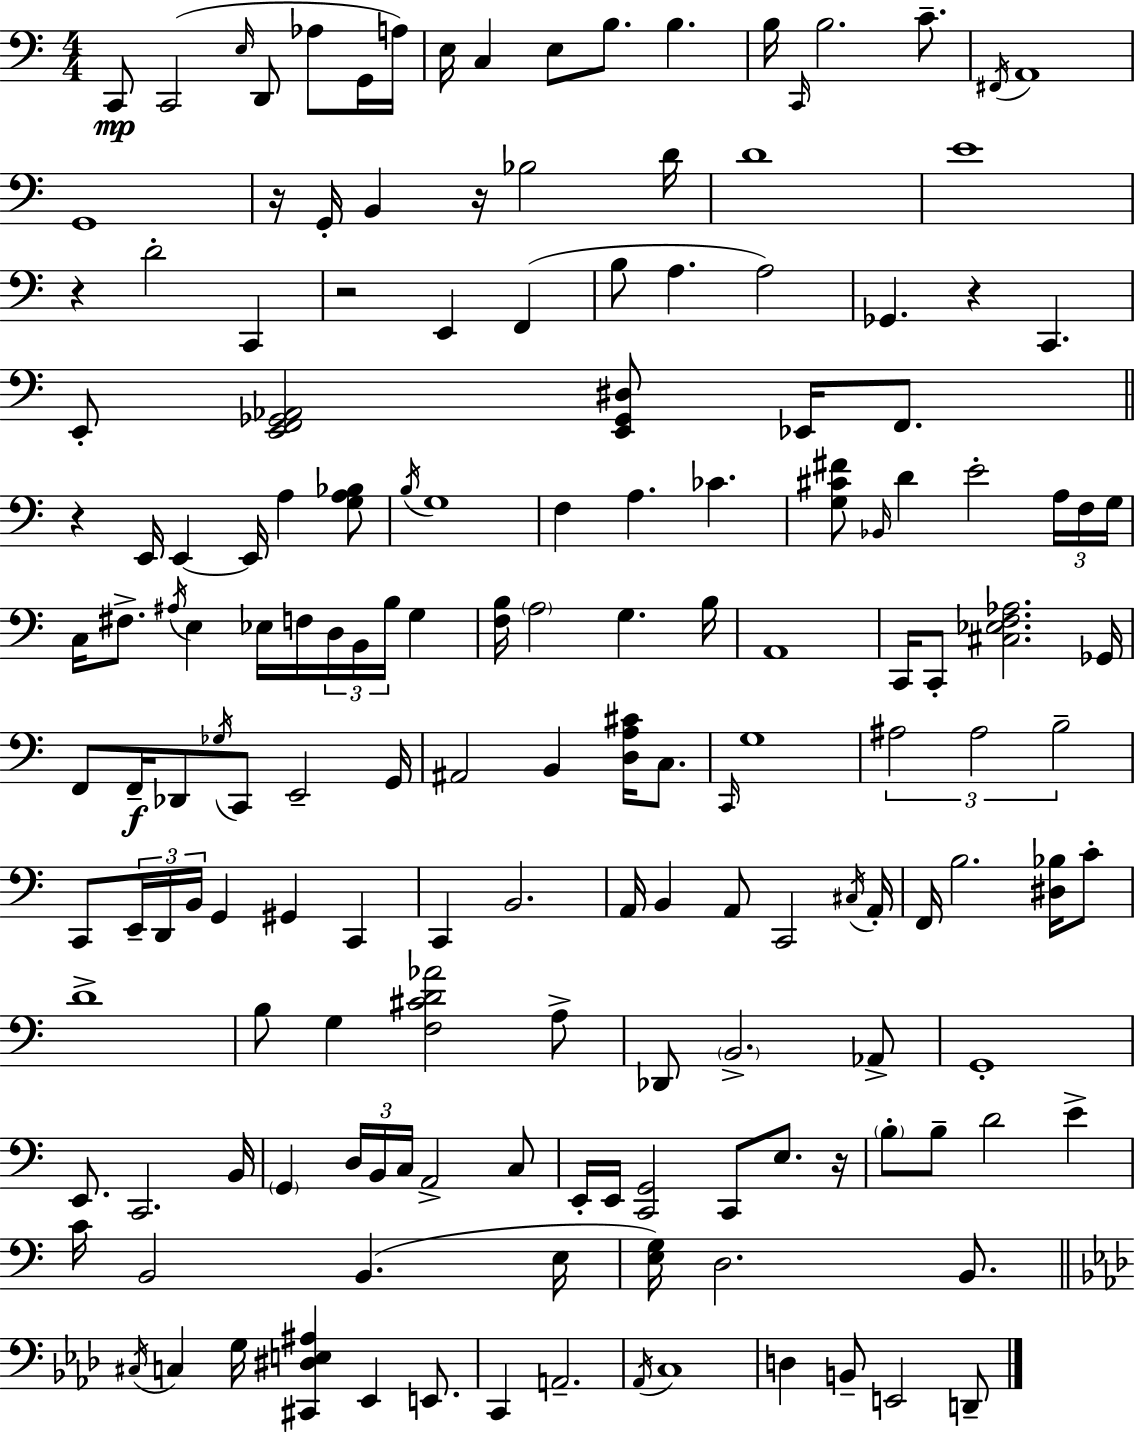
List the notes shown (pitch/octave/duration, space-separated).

C2/e C2/h {E3/s} D2/e Ab3/e G2/s A3/s E3/s C3/q E3/e B3/e. B3/q. B3/s {C2/s} B3/h. C4/e. {F#2/s} A2/w G2/w R/s G2/s B2/q R/s Bb3/h D4/s D4/w E4/w R/q D4/h C2/q R/h E2/q F2/q B3/e A3/q. A3/h Gb2/q. R/q C2/q. E2/e [E2,F2,Gb2,Ab2]/h [E2,Gb2,D#3]/e Eb2/s F2/e. R/q E2/s E2/q E2/s A3/q [G3,A3,Bb3]/e {B3/s} G3/w F3/q A3/q. Cb4/q. [G3,C#4,F#4]/e {Bb2/s} D4/q E4/h 3(A3/s F3/s G3/s) C3/s F#3/e. {A#3/s} E3/q Eb3/s F3/s 3(D3/s B2/s B3/s) G3/q [F3,B3]/s A3/h G3/q. B3/s A2/w C2/s C2/e [C#3,Eb3,F3,Ab3]/h. Gb2/s F2/e F2/s Db2/e {Gb3/s} C2/e E2/h G2/s A#2/h B2/q [D3,A3,C#4]/s C3/e. {C2/s} G3/w 3(A#3/h A#3/h B3/h) C2/e 3(E2/s D2/s B2/s) G2/q G#2/q C2/q C2/q B2/h. A2/s B2/q A2/e C2/h {C#3/s} A2/s F2/s B3/h. [D#3,Bb3]/s C4/e D4/w B3/e G3/q [F3,C#4,D4,Ab4]/h A3/e Db2/e B2/h. Ab2/e G2/w E2/e. C2/h. B2/s G2/q 3(D3/s B2/s C3/s) A2/h C3/e E2/s E2/s [C2,G2]/h C2/e E3/e. R/s B3/e B3/e D4/h E4/q C4/s B2/h B2/q. E3/s [E3,G3]/s D3/h. B2/e. {C#3/s} C3/q G3/s [C#2,D#3,E3,A#3]/q Eb2/q E2/e. C2/q A2/h. {Ab2/s} C3/w D3/q B2/e E2/h D2/e